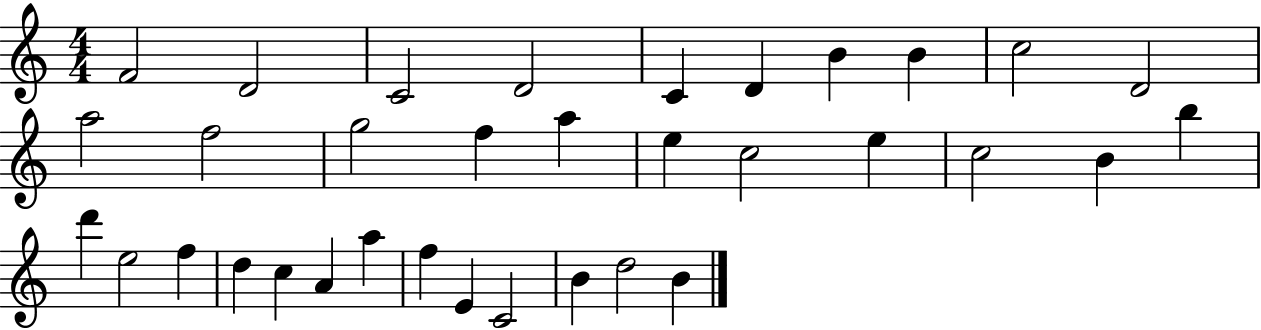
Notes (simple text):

F4/h D4/h C4/h D4/h C4/q D4/q B4/q B4/q C5/h D4/h A5/h F5/h G5/h F5/q A5/q E5/q C5/h E5/q C5/h B4/q B5/q D6/q E5/h F5/q D5/q C5/q A4/q A5/q F5/q E4/q C4/h B4/q D5/h B4/q